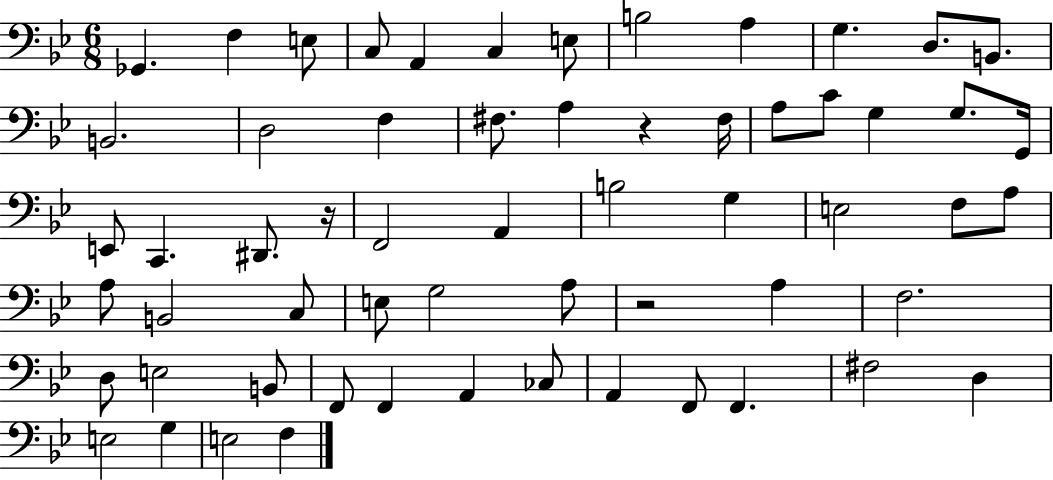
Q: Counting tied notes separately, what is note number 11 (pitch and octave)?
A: D3